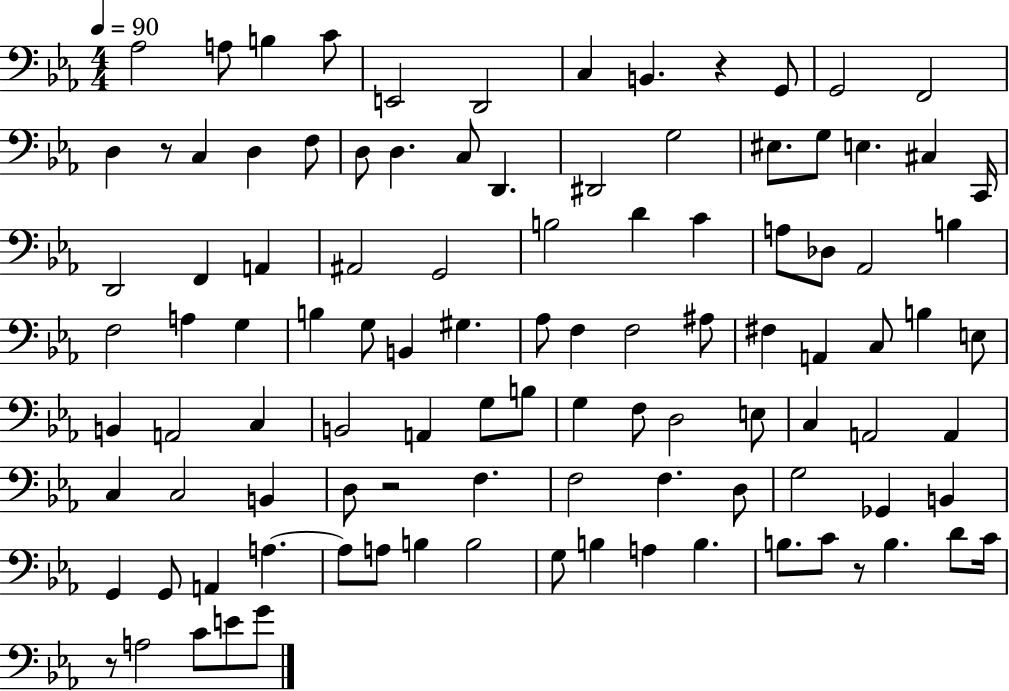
Ab3/h A3/e B3/q C4/e E2/h D2/h C3/q B2/q. R/q G2/e G2/h F2/h D3/q R/e C3/q D3/q F3/e D3/e D3/q. C3/e D2/q. D#2/h G3/h E#3/e. G3/e E3/q. C#3/q C2/s D2/h F2/q A2/q A#2/h G2/h B3/h D4/q C4/q A3/e Db3/e Ab2/h B3/q F3/h A3/q G3/q B3/q G3/e B2/q G#3/q. Ab3/e F3/q F3/h A#3/e F#3/q A2/q C3/e B3/q E3/e B2/q A2/h C3/q B2/h A2/q G3/e B3/e G3/q F3/e D3/h E3/e C3/q A2/h A2/q C3/q C3/h B2/q D3/e R/h F3/q. F3/h F3/q. D3/e G3/h Gb2/q B2/q G2/q G2/e A2/q A3/q. A3/e A3/e B3/q B3/h G3/e B3/q A3/q B3/q. B3/e. C4/e R/e B3/q. D4/e C4/s R/e A3/h C4/e E4/e G4/e